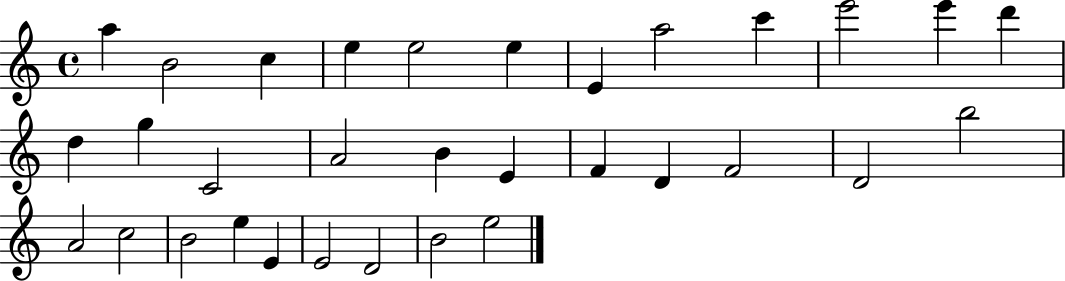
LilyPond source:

{
  \clef treble
  \time 4/4
  \defaultTimeSignature
  \key c \major
  a''4 b'2 c''4 | e''4 e''2 e''4 | e'4 a''2 c'''4 | e'''2 e'''4 d'''4 | \break d''4 g''4 c'2 | a'2 b'4 e'4 | f'4 d'4 f'2 | d'2 b''2 | \break a'2 c''2 | b'2 e''4 e'4 | e'2 d'2 | b'2 e''2 | \break \bar "|."
}